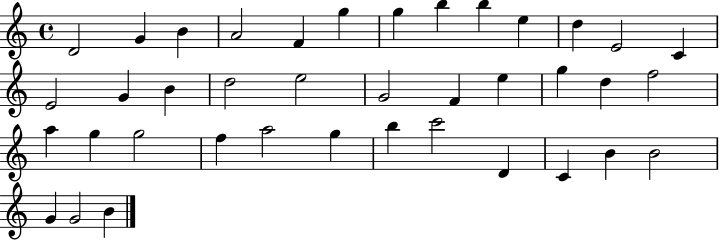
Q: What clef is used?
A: treble